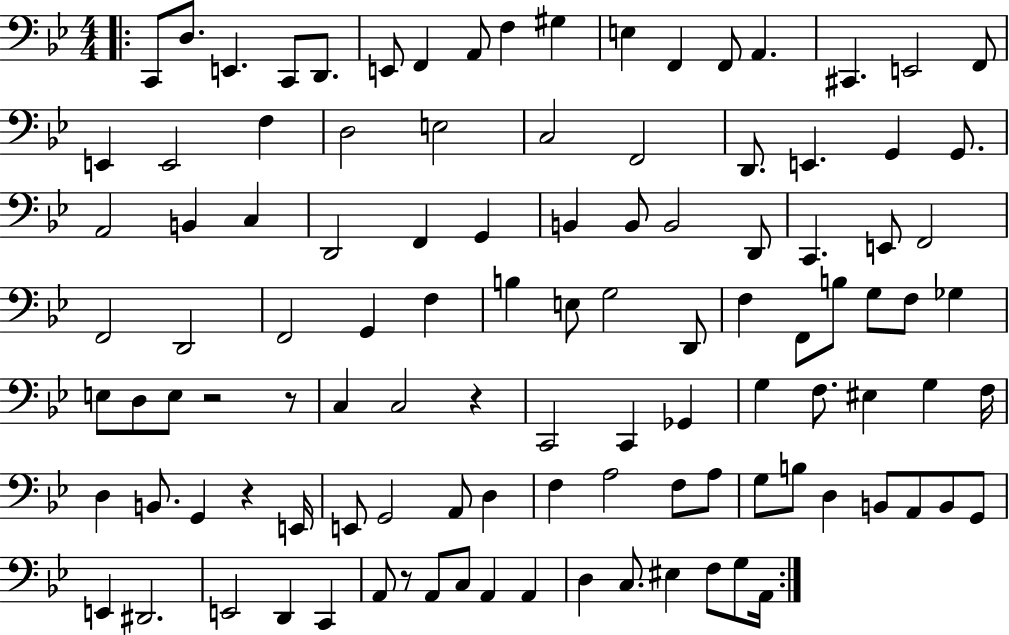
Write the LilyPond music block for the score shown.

{
  \clef bass
  \numericTimeSignature
  \time 4/4
  \key bes \major
  \repeat volta 2 { \bar ".|:" c,8 d8. e,4. c,8 d,8. | e,8 f,4 a,8 f4 gis4 | e4 f,4 f,8 a,4. | cis,4. e,2 f,8 | \break e,4 e,2 f4 | d2 e2 | c2 f,2 | d,8. e,4. g,4 g,8. | \break a,2 b,4 c4 | d,2 f,4 g,4 | b,4 b,8 b,2 d,8 | c,4. e,8 f,2 | \break f,2 d,2 | f,2 g,4 f4 | b4 e8 g2 d,8 | f4 f,8 b8 g8 f8 ges4 | \break e8 d8 e8 r2 r8 | c4 c2 r4 | c,2 c,4 ges,4 | g4 f8. eis4 g4 f16 | \break d4 b,8. g,4 r4 e,16 | e,8 g,2 a,8 d4 | f4 a2 f8 a8 | g8 b8 d4 b,8 a,8 b,8 g,8 | \break e,4 dis,2. | e,2 d,4 c,4 | a,8 r8 a,8 c8 a,4 a,4 | d4 c8. eis4 f8 g8 a,16 | \break }
}